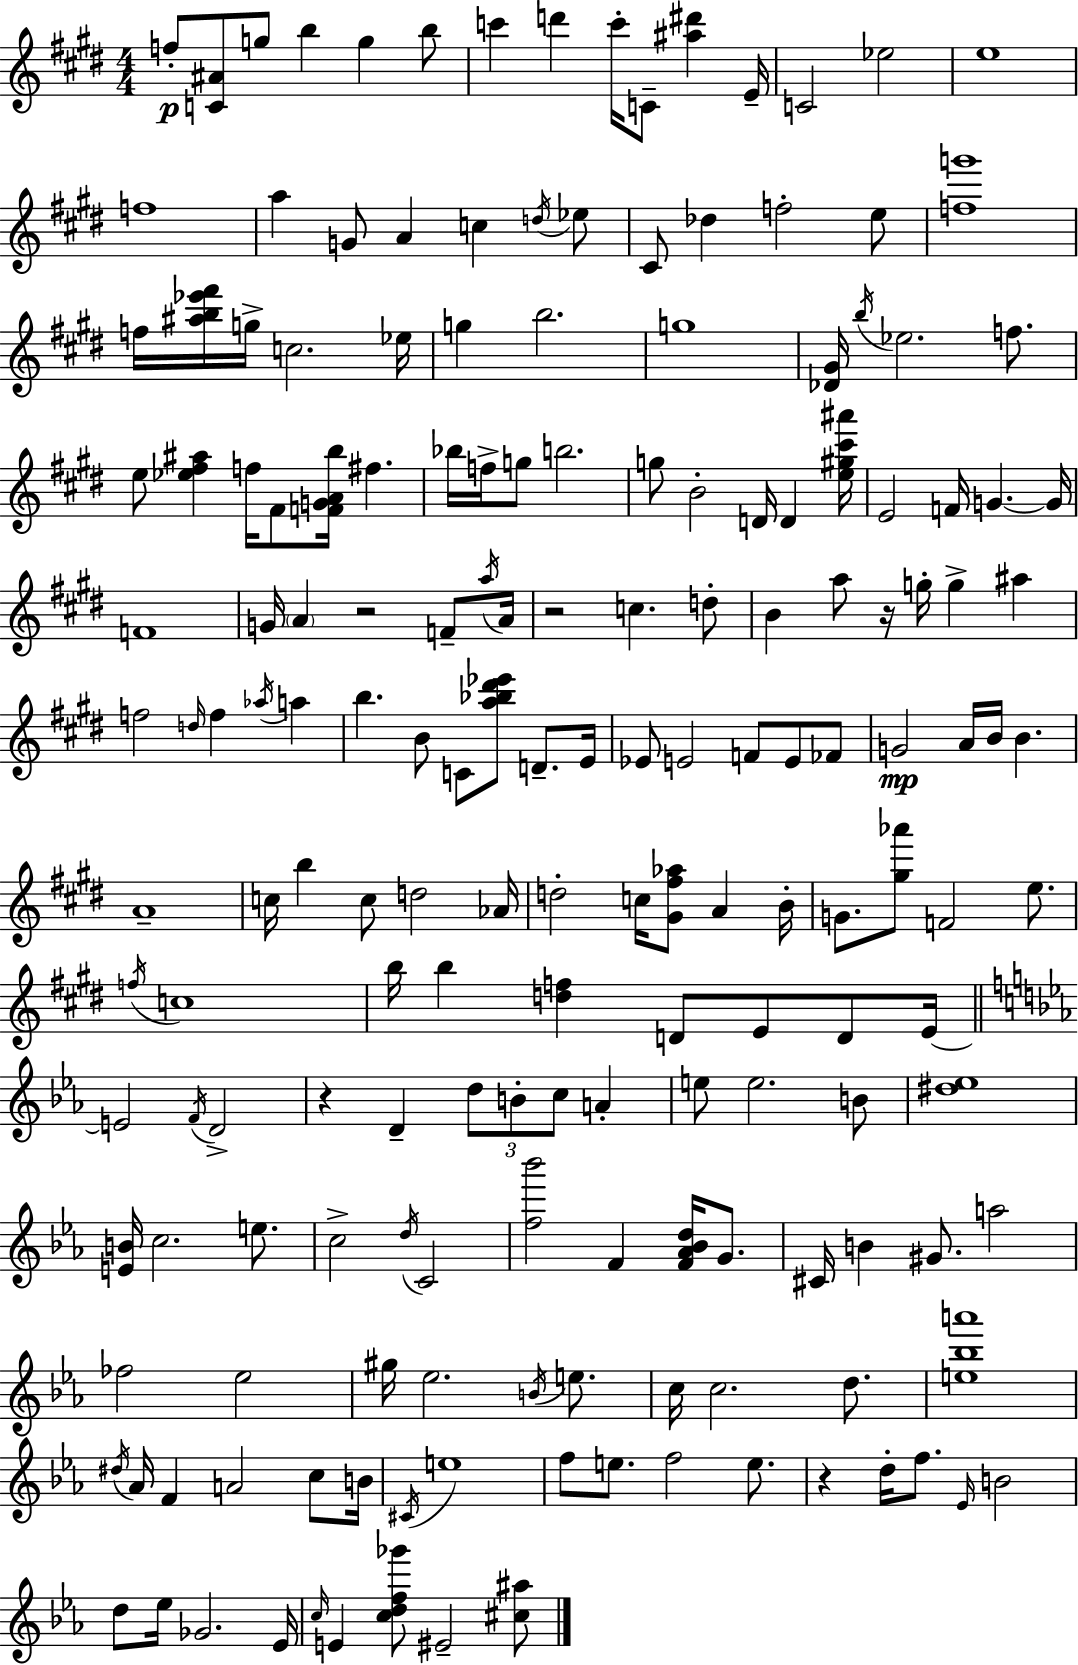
F5/e [C4,A#4]/e G5/e B5/q G5/q B5/e C6/q D6/q C6/s C4/e [A#5,D#6]/q E4/s C4/h Eb5/h E5/w F5/w A5/q G4/e A4/q C5/q {D5/s} Eb5/e C#4/e Db5/q F5/h E5/e [F5,G6]/w F5/s [A#5,B5,Eb6,F#6]/s G5/s C5/h. Eb5/s G5/q B5/h. G5/w [Db4,G#4]/s {B5/s} Eb5/h. F5/e. E5/e [Eb5,F#5,A#5]/q F5/s F#4/e [F4,G4,A4,B5]/s F#5/q. Bb5/s F5/s G5/e B5/h. G5/e B4/h D4/s D4/q [E5,G#5,C#6,A#6]/s E4/h F4/s G4/q. G4/s F4/w G4/s A4/q R/h F4/e {A5/s} A4/s R/h C5/q. D5/e B4/q A5/e R/s G5/s G5/q A#5/q F5/h {D5/s} F5/q {Ab5/s} A5/q B5/q. B4/e C4/e [A5,Bb5,D#6,Eb6]/e D4/e. E4/s Eb4/e E4/h F4/e E4/e Fb4/e G4/h A4/s B4/s B4/q. A4/w C5/s B5/q C5/e D5/h Ab4/s D5/h C5/s [G#4,F#5,Ab5]/e A4/q B4/s G4/e. [G#5,Ab6]/e F4/h E5/e. {F5/s} C5/w B5/s B5/q [D5,F5]/q D4/e E4/e D4/e E4/s E4/h {F4/s} D4/h R/q D4/q 3(D5/e B4/e C5/e) A4/q E5/e E5/h. B4/e [D#5,Eb5]/w [E4,B4]/s C5/h. E5/e. C5/h {D5/s} C4/h [F5,Bb6]/h F4/q [F4,Ab4,Bb4,D5]/s G4/e. C#4/s B4/q G#4/e. A5/h Fb5/h Eb5/h G#5/s Eb5/h. {B4/s} E5/e. C5/s C5/h. D5/e. [E5,Bb5,A6]/w {D#5/s} Ab4/s F4/q A4/h C5/e B4/s {C#4/s} E5/w F5/e E5/e. F5/h E5/e. R/q D5/s F5/e. {Eb4/s} B4/h D5/e Eb5/s Gb4/h. Eb4/s {C5/s} E4/q [C5,D5,F5,Gb6]/e E#4/h [C#5,A#5]/e